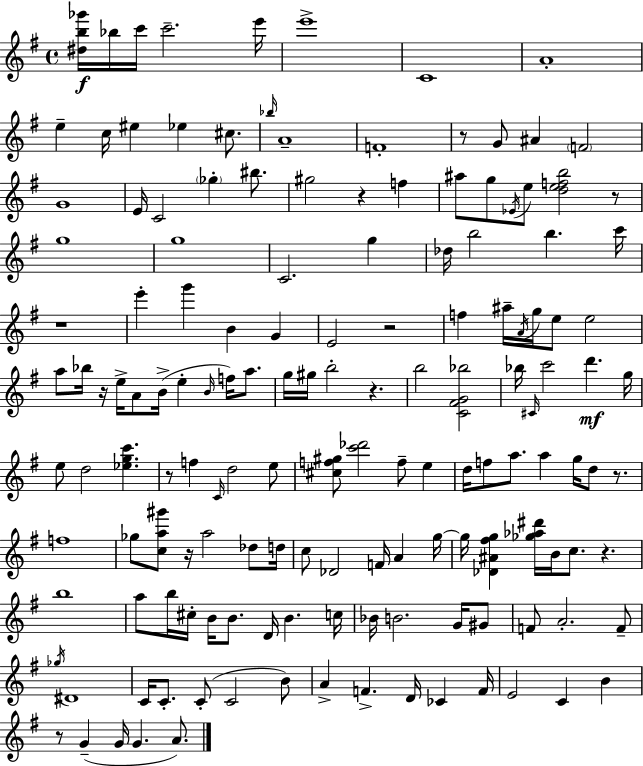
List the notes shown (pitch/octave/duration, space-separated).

[D#5,B5,Gb6]/s Bb5/s C6/s C6/h. E6/s E6/w C4/w A4/w E5/q C5/s E#5/q Eb5/q C#5/e. {Bb5/s} A4/w F4/w R/e G4/e A#4/q F4/h G4/w E4/s C4/h Gb5/q B#5/e. G#5/h R/q F5/q A#5/e G5/e {Eb4/s} E5/e [D5,E5,F5,B5]/h R/e G5/w G5/w C4/h. G5/q Db5/s B5/h B5/q. C6/s R/w E6/q G6/q B4/q G4/q E4/h R/h F5/q A#5/s {A4/s} G5/s E5/e E5/h A5/e Bb5/s R/s E5/s A4/e B4/s E5/q {B4/s} F5/s A5/e. G5/s G#5/s B5/h R/q. B5/h [C4,F#4,G4,Bb5]/h Bb5/s {C#4/s} C6/h D6/q. G5/s E5/e D5/h [Eb5,G5,C6]/q. R/e F5/q {C4/s} D5/h E5/e [C#5,F5,G#5]/e [C6,Db6]/h F5/e E5/q D5/s F5/e A5/e. A5/q G5/s D5/e R/e. F5/w Gb5/e [C5,A5,G#6]/e R/s A5/h Db5/e D5/s C5/e Db4/h F4/s A4/q G5/s G5/s [Db4,A#4,F#5,G5]/q [Gb5,Ab5,D#6]/s B4/s C5/e. R/q. B5/w A5/e B5/s C#5/s B4/s B4/e. D4/s B4/q. C5/s Bb4/s B4/h. G4/s G#4/e F4/e A4/h. F4/e {Gb5/s} D#4/w C4/s C4/e. C4/e C4/h B4/e A4/q F4/q. D4/s Cb4/q F4/s E4/h C4/q B4/q R/e G4/q G4/s G4/q. A4/e.